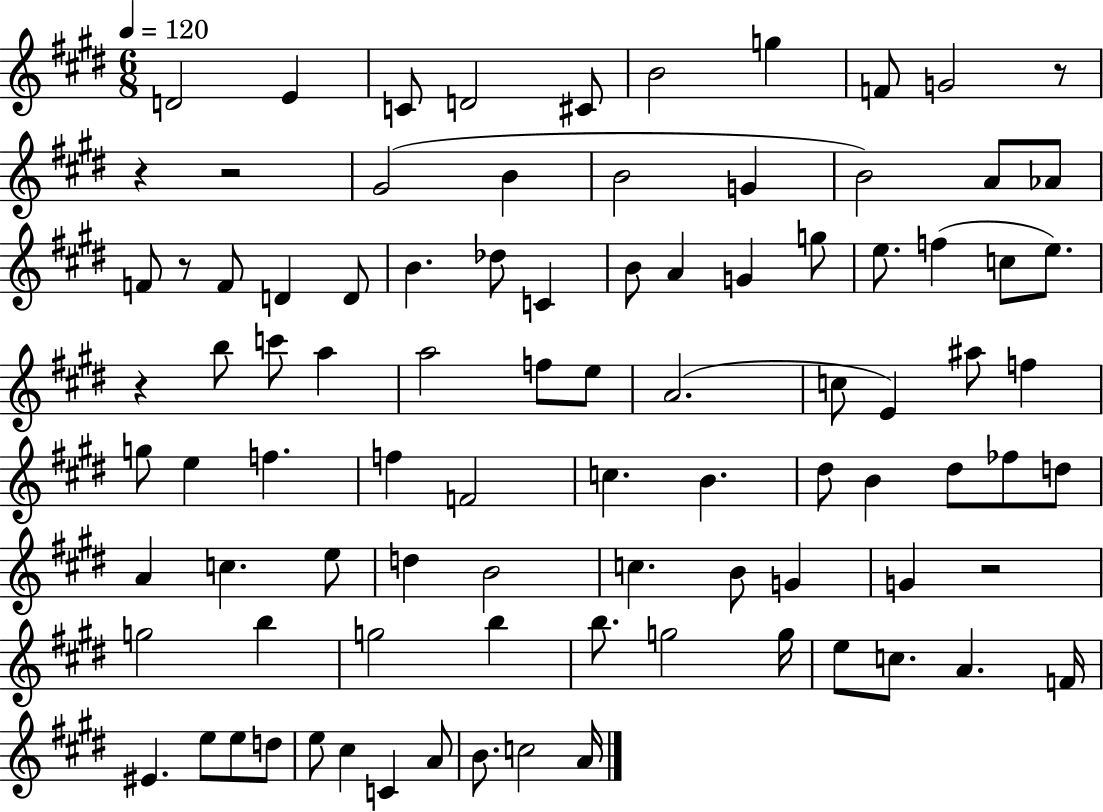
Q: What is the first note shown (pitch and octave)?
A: D4